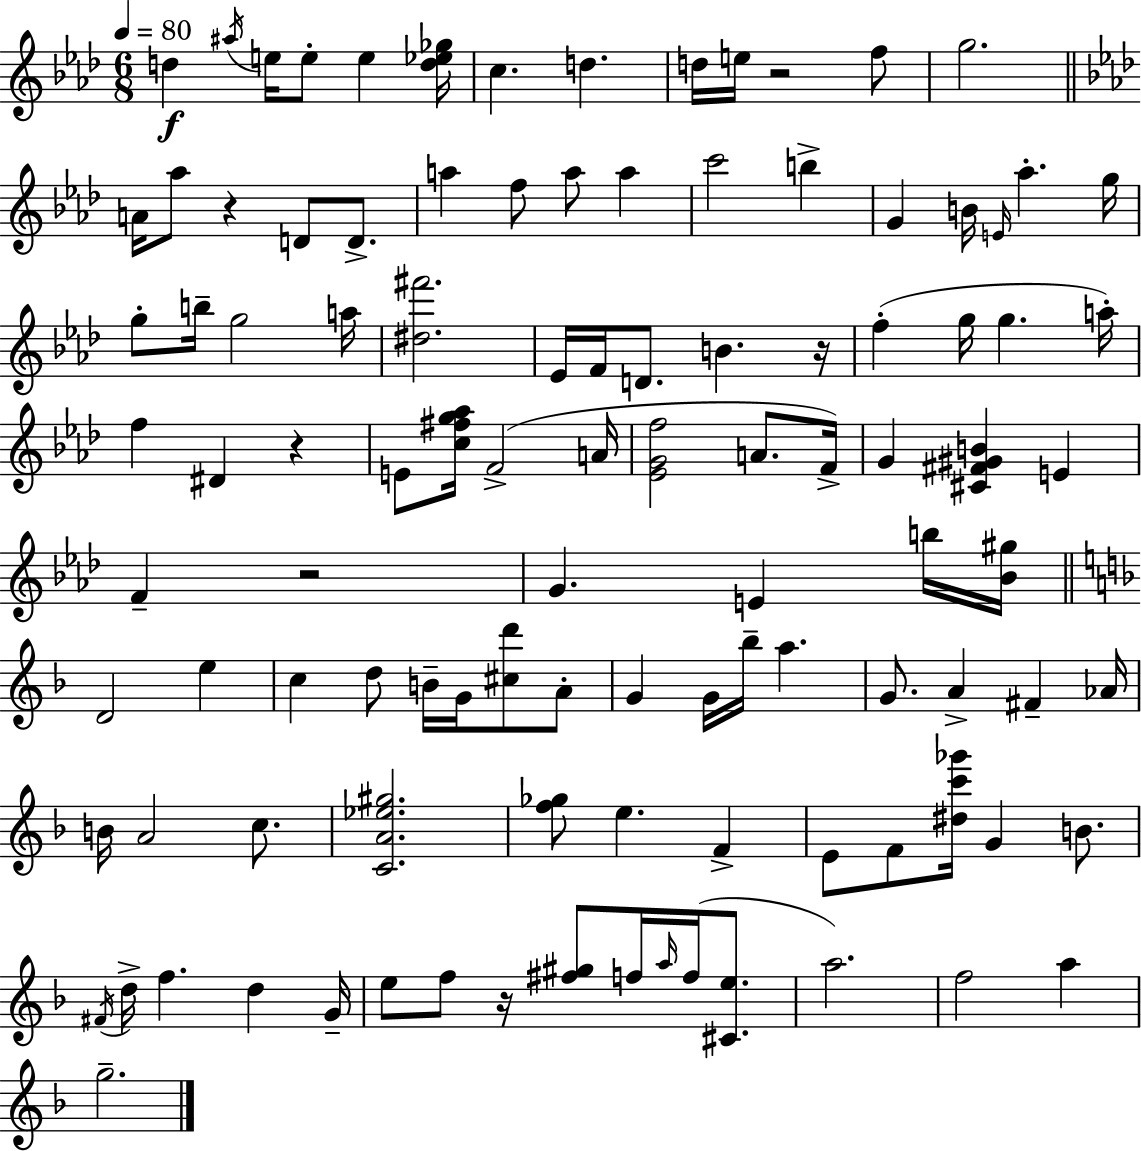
{
  \clef treble
  \numericTimeSignature
  \time 6/8
  \key f \minor
  \tempo 4 = 80
  d''4\f \acciaccatura { ais''16 } e''16 e''8-. e''4 <d'' ees'' ges''>16 | c''4. d''4. | d''16 e''16 r2 f''8 | g''2. | \break \bar "||" \break \key aes \major a'16 aes''8 r4 d'8 d'8.-> | a''4 f''8 a''8 a''4 | c'''2 b''4-> | g'4 b'16 \grace { e'16 } aes''4.-. g''16 | \break g''8-. b''16-- g''2 a''16 | <dis'' fis'''>2. | ees'16 f'16 d'8. b'4. r16 | f''4-.( g''16 g''4. a''16-.) | \break f''4 dis'4 r4 | e'8 <c'' fis'' g'' aes''>16 f'2->( a'16 | <ees' g' f''>2 a'8. f'16->) | g'4 <cis' fis' gis' b'>4 e'4 | \break f'4-- r2 | g'4. e'4 b''16 <bes' gis''>16 | \bar "||" \break \key f \major d'2 e''4 | c''4 d''8 b'16-- g'16 <cis'' d'''>8 a'8-. | g'4 g'16 bes''16-- a''4. | g'8. a'4-> fis'4-- aes'16 | \break b'16 a'2 c''8. | <c' a' ees'' gis''>2. | <f'' ges''>8 e''4. f'4-> | e'8 f'8 <dis'' c''' ges'''>16 g'4 b'8. | \break \acciaccatura { fis'16 } d''16-> f''4. d''4 g'16-- | e''8 f''8 r16 <fis'' gis''>8 f''16 \grace { a''16 } f''16( <cis' e''>8. | a''2.) | f''2 a''4 | \break g''2.-- | \bar "|."
}